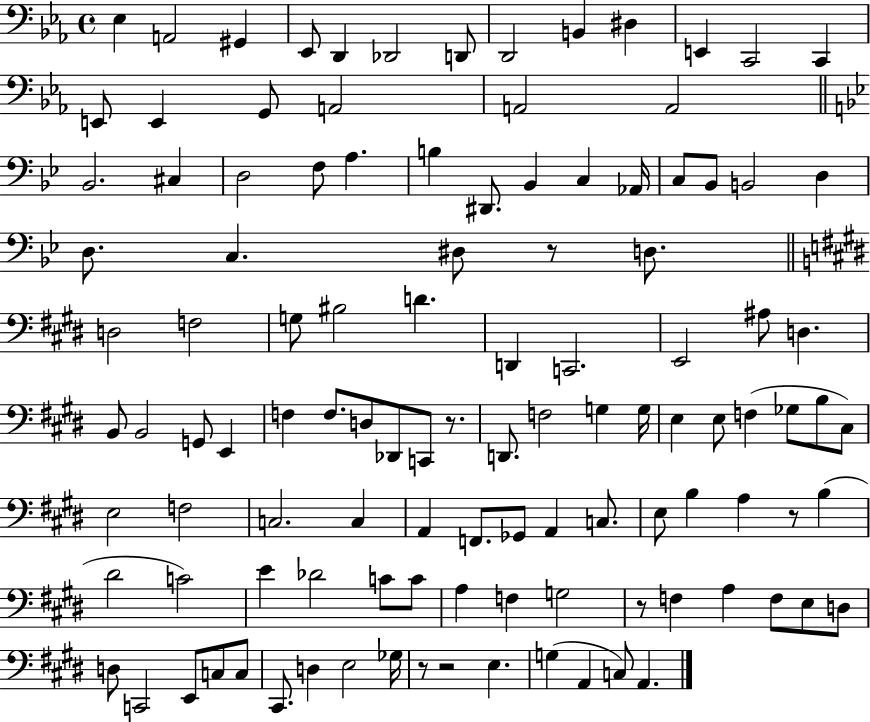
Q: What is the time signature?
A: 4/4